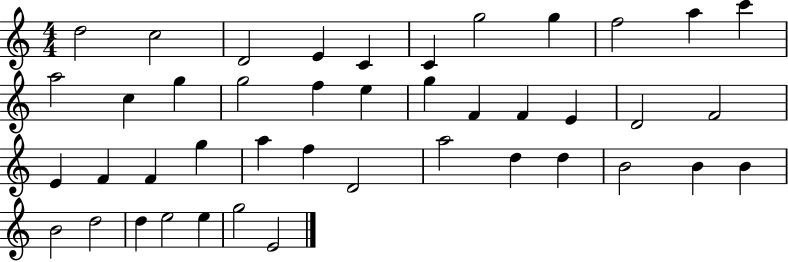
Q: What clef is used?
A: treble